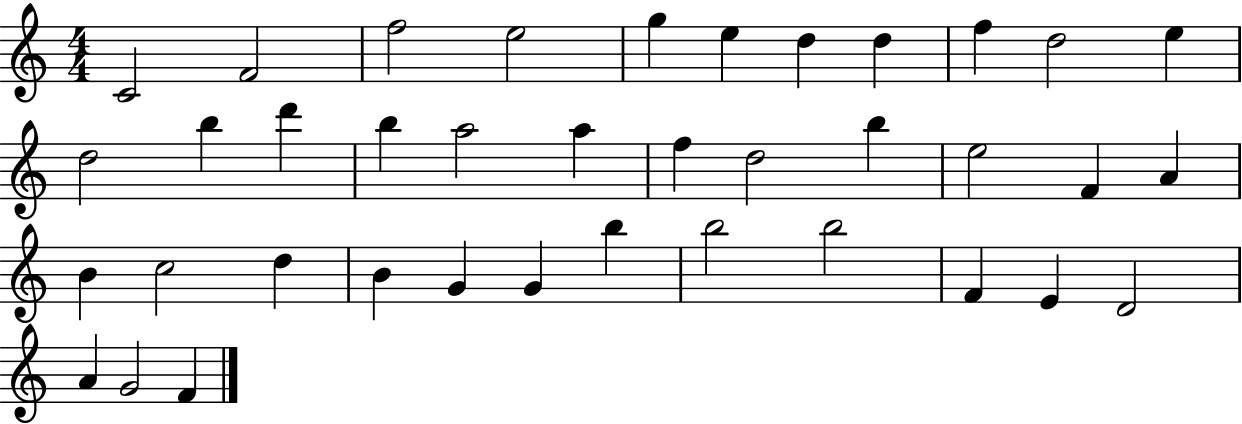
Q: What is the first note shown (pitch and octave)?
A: C4